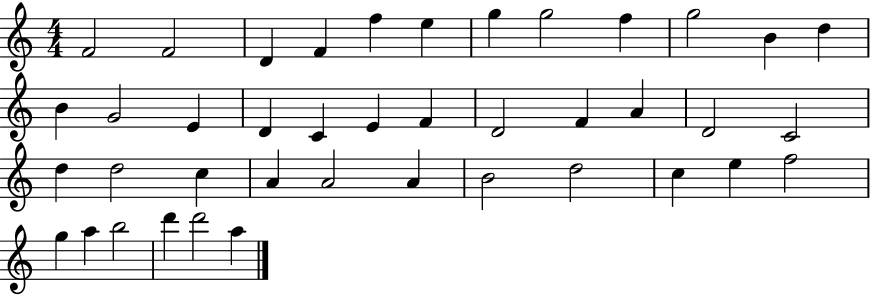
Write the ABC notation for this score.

X:1
T:
M:4/4
L:1/8
K:C
F4 F4 | D2 F2 f2 e2 | g2 g4 f2 | g4 B2 d2 |
B2 G4 E2 | D2 C2 E2 F2 | D4 F2 A2 | D4 C4 |
d2 d4 c2 | A2 A4 A2 | B4 d4 | c2 e2 f4 |
g2 a2 b4 | d'2 d'4 a2 |]